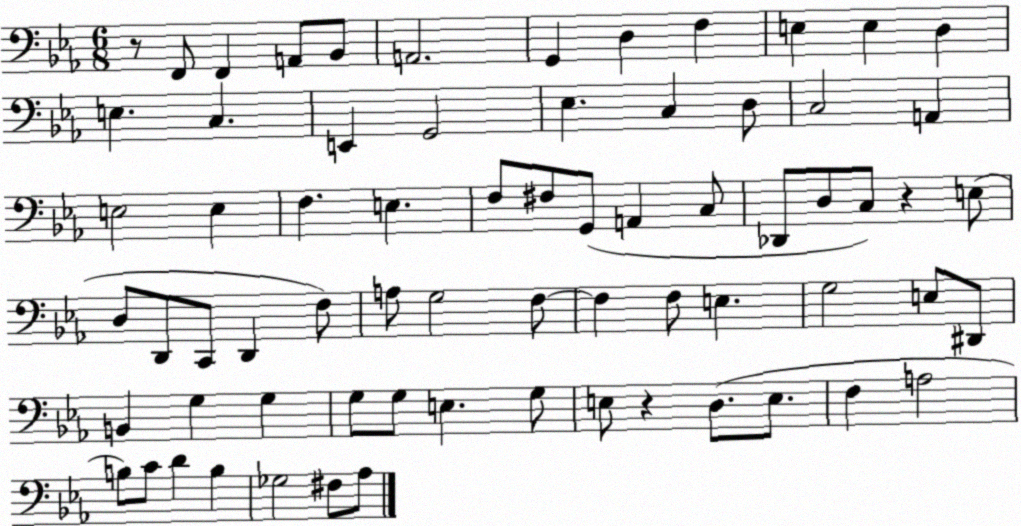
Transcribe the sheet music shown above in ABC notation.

X:1
T:
M:6/8
L:1/8
K:Eb clef=bass
z F,, F,,2 =A,, B,, | =A,,6 | G,,2 D,2 F,2 | =E,2 =E,2 D,2 |
=E,3 C,3 | =E,,2 G,,4 | E,3 C,2 D, | C,4 =A,,2 |
=E,4 =E,2 | F,3 =E,3 | F, ^F, (G,, =A,,2 C, | _D,, =D, C,) z2 (=E, |
D, D,, C,, D,,2 F,) | =A, G,4 F,- | F,2 F, =E,3 | G,4 =E, ^D,, |
=B,,2 G,2 G,2 | G, G, =E,3 G, | =E, z2 (D,3/2 =E,3/2 | F,2 =A,4 |
=B,) C D2 =B,2 | _G,4 ^F, A, |]